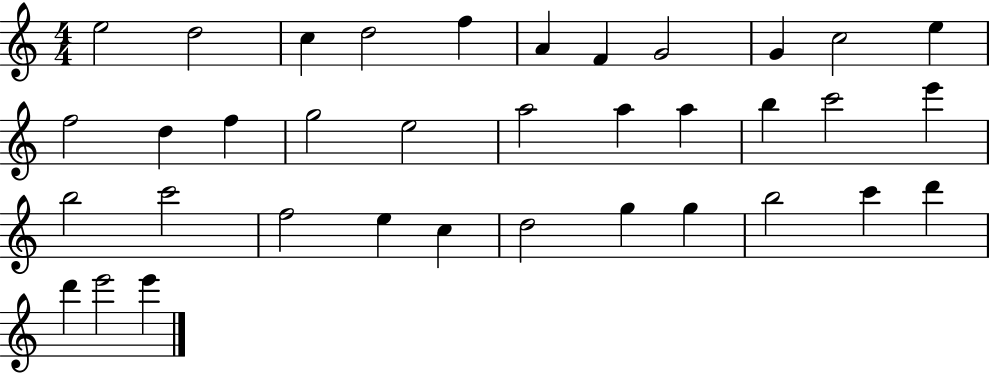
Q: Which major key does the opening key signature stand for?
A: C major